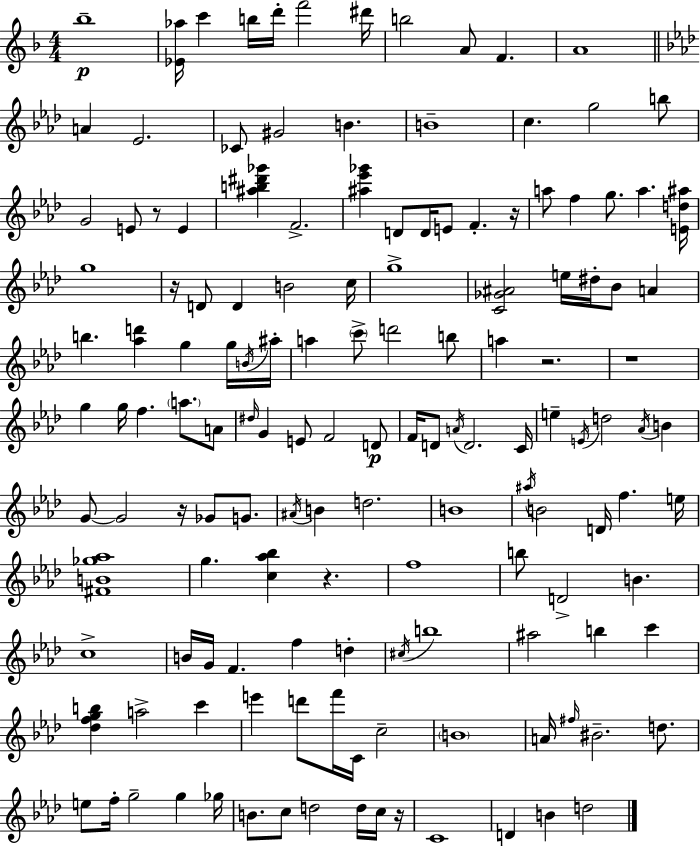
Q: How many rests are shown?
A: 8